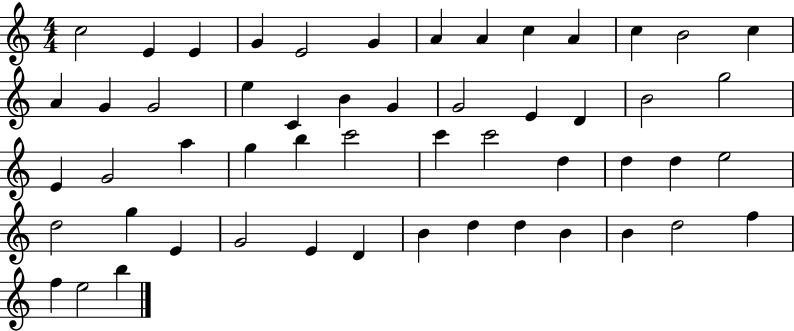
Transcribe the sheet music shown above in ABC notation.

X:1
T:
M:4/4
L:1/8
K:C
c4 E2 E2 | G2 E4 G2 | A2 A2 c2 A2 | c2 B4 c2 |
A2 G2 G4 | e2 C2 B2 G2 | G4 E2 D2 | B4 g4 |
E2 G4 a2 | g2 b2 c'4 | c'2 c'4 d2 | d2 d2 e4 |
d4 g2 E2 | G4 E2 D2 | B2 d2 d2 B2 | B2 d4 f2 |
f2 e4 b2 |]